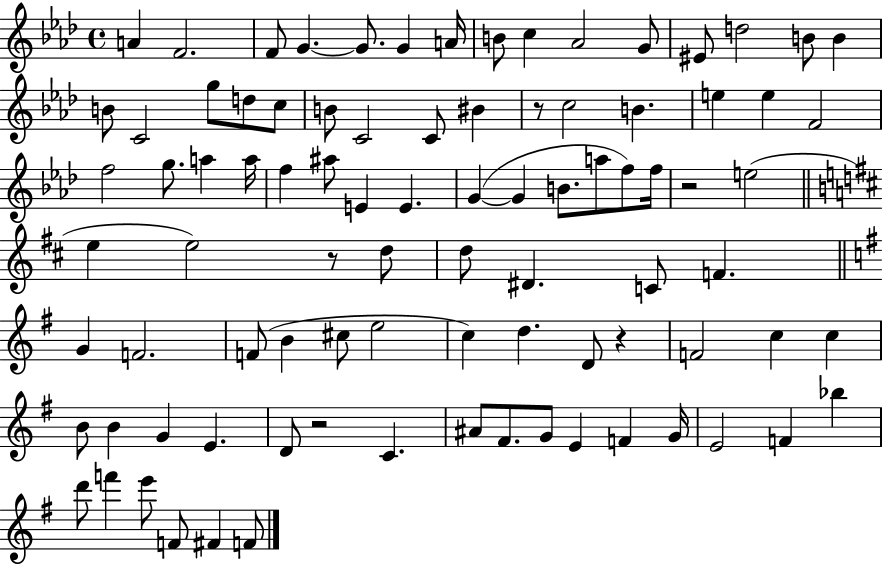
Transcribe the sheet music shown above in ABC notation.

X:1
T:
M:C
L:1/8
K:Ab
=A2 F6 | F G3- G3/2 G2 =A/2 | =B c2 A4 G | ^E =d4 =B =B2 |
=B C4 g =d c | =B C4 C ^B2 | z c4 =B3 | =e2 =e2 F4 |
f4 g3/2 =a2 =a/2 | f2 ^a =E2 =E3 | (G2- G2 =B3/2 =a f) f/2 | z4 (=e4 ||
K:D
e2 e4) z d | d ^D3 =C =F3 ||
K:G
G2 =F6 | (=F B2 ^c e4 | c2) d3 D z2 | =F4 c2 c2 |
B B2 G2 E3 | D z4 C3 | ^A F3/2 G E2 =F2 G/2 | E4 =F2 _b2 |
d' =f'2 e' =F ^F2 =F |]